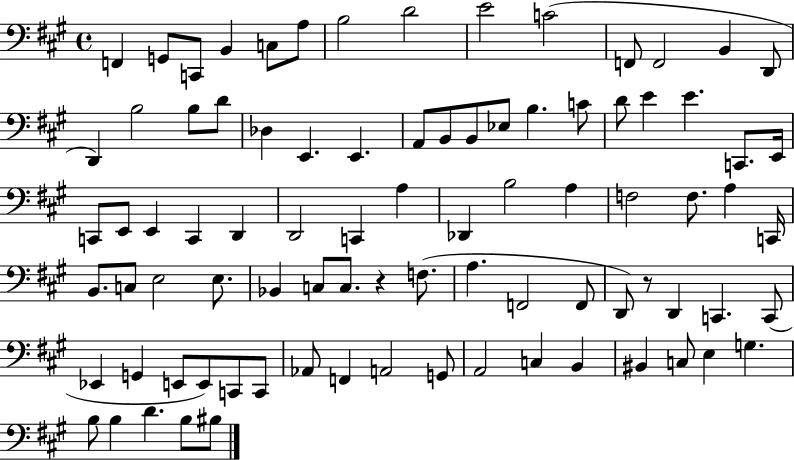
X:1
T:
M:C
L:1/8
K:A clef=bass
=F,,2 =G,, =C,, B,,2 =C, A, | B,4 D4 | E4 (=C4 | =F,, =F,,4 B,,2 D,, |
D,,2) B,4 B, D | _D,2 E,,3 E,,3 | A,, B,, B,, _E, B,3 =C | D E2 E3 =C,,3/2 E,,/2 |
=C,, E,, E,,2 =C,,2 D,,2 | D,,4 =C,,2 A,2 | _D,,2 B,4 A,2 | =F,4 =F,3/2 A,2 =C,,/2 |
B,,3/2 =C, E,4 E,3/2 | _B,,2 =C, =C,3/2 z2 (=F,3/2 | A,3 =F,,4 =F,, | D,,) z D,,2 =C,,3 (=C,, |
_E,,2 =G,,2 =E,, =E,,) =C,, =C,, | _A,, =F,,2 =A,,4 =G,, | A,,4 =C,2 B,,2 | ^B,,2 =C, E,2 =G,3 |
B, B,2 D3 B, ^B, |]